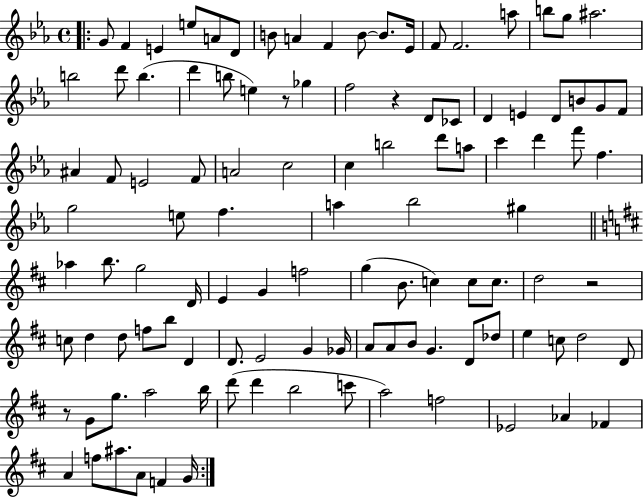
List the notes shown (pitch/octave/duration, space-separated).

G4/e F4/q E4/q E5/e A4/e D4/e B4/e A4/q F4/q B4/e B4/e. Eb4/s F4/e F4/h. A5/e B5/e G5/e A#5/h. B5/h D6/e B5/q. D6/q B5/e E5/q R/e Gb5/q F5/h R/q D4/e Cb4/e D4/q E4/q D4/e B4/e G4/e F4/e A#4/q F4/e E4/h F4/e A4/h C5/h C5/q B5/h D6/e A5/e C6/q D6/q F6/e F5/q. G5/h E5/e F5/q. A5/q Bb5/h G#5/q Ab5/q B5/e. G5/h D4/s E4/q G4/q F5/h G5/q B4/e. C5/q C5/e C5/e. D5/h R/h C5/e D5/q D5/e F5/e B5/e D4/q D4/e. E4/h G4/q Gb4/s A4/e A4/e B4/e G4/q. D4/e Db5/e E5/q C5/e D5/h D4/e R/e G4/e G5/e. A5/h B5/s D6/e D6/q B5/h C6/e A5/h F5/h Eb4/h Ab4/q Fb4/q A4/q F5/e A#5/e. A4/e F4/q G4/s